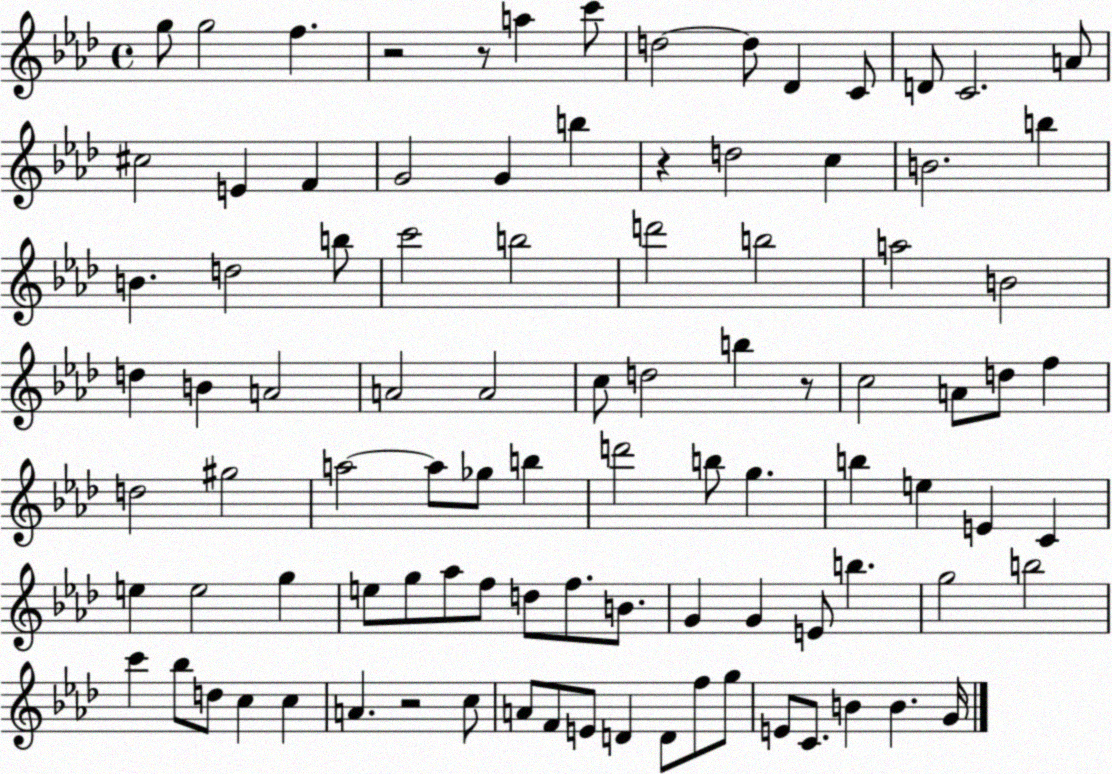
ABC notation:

X:1
T:
M:C
L:1/8
K:Ab
g g4 f3 | z4 z =a2 c' | =d4- =d _D2 C | =D C6 =A |
^c4 =E2 F2 | G4 G2 =b2 | z2 =d4 c2 | =B6 =b2 |
=B3 =d4 =b | c'4 =b4 | =d'4 =b4 | =a4 =B4 |
=d2 =B2 =A4 | =A4 =A4 | c =d4 =b2 z | c4 =A =d f2 |
=d4 ^g4 | =a4- =a _g =b2 | =d'4 =b g3 | =b2 =e2 =E2 C2 |
=e2 =e4 g2 | =e g a f =d f3/2 =B3/2 | G2 G2 =E =b3 | g4 =b4 |
c'2 b =d c2 c2 | =A3 z4 c | =A F =E =D2 =D f g | =E C3/2 =B2 =B3 G/2 |]